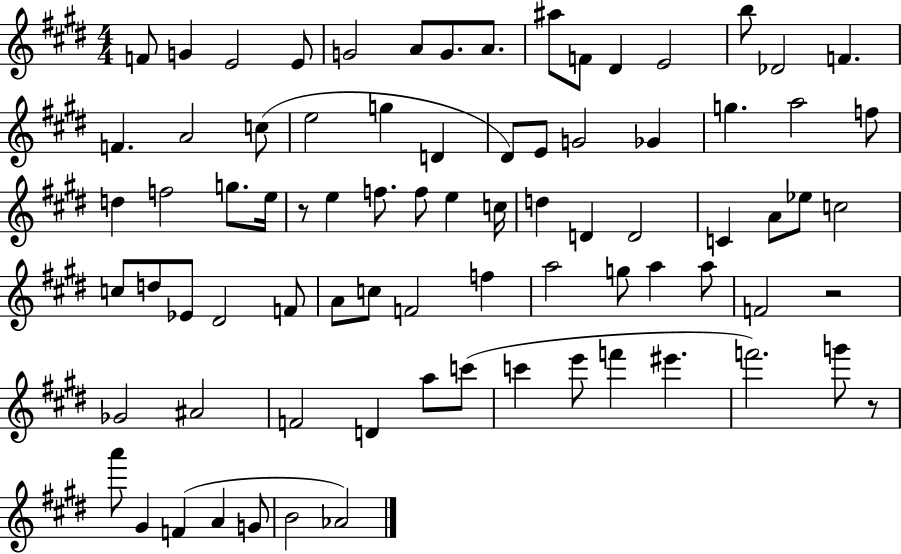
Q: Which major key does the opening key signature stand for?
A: E major